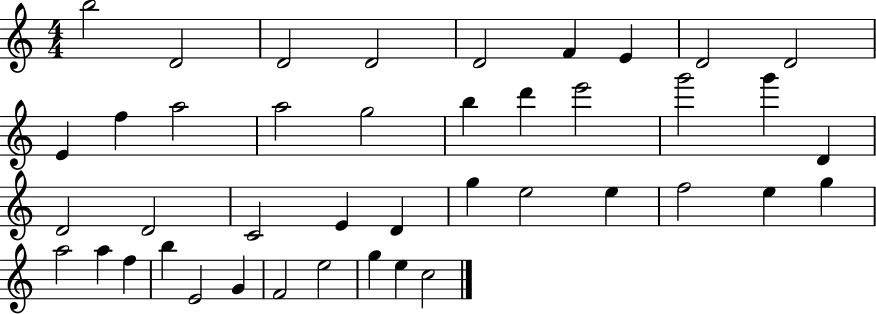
{
  \clef treble
  \numericTimeSignature
  \time 4/4
  \key c \major
  b''2 d'2 | d'2 d'2 | d'2 f'4 e'4 | d'2 d'2 | \break e'4 f''4 a''2 | a''2 g''2 | b''4 d'''4 e'''2 | g'''2 g'''4 d'4 | \break d'2 d'2 | c'2 e'4 d'4 | g''4 e''2 e''4 | f''2 e''4 g''4 | \break a''2 a''4 f''4 | b''4 e'2 g'4 | f'2 e''2 | g''4 e''4 c''2 | \break \bar "|."
}